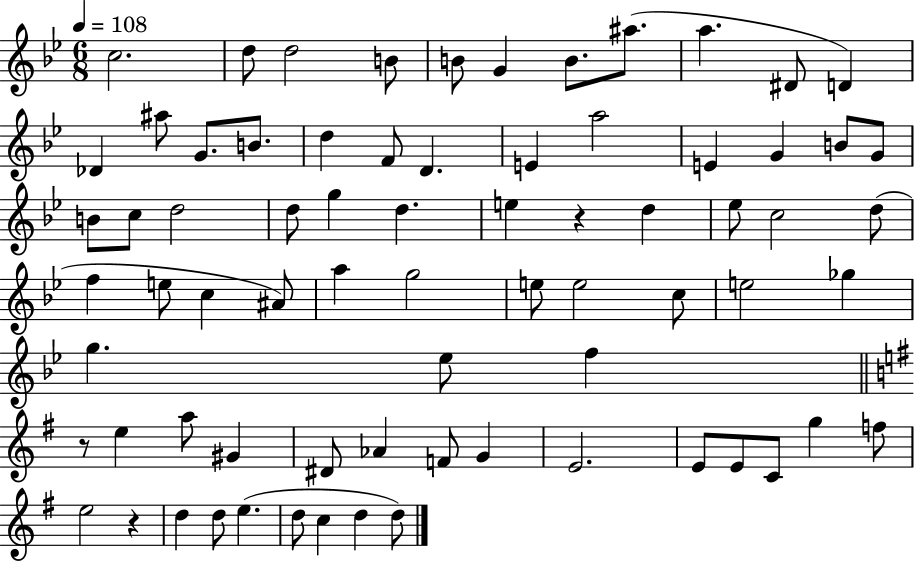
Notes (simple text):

C5/h. D5/e D5/h B4/e B4/e G4/q B4/e. A#5/e. A5/q. D#4/e D4/q Db4/q A#5/e G4/e. B4/e. D5/q F4/e D4/q. E4/q A5/h E4/q G4/q B4/e G4/e B4/e C5/e D5/h D5/e G5/q D5/q. E5/q R/q D5/q Eb5/e C5/h D5/e F5/q E5/e C5/q A#4/e A5/q G5/h E5/e E5/h C5/e E5/h Gb5/q G5/q. Eb5/e F5/q R/e E5/q A5/e G#4/q D#4/e Ab4/q F4/e G4/q E4/h. E4/e E4/e C4/e G5/q F5/e E5/h R/q D5/q D5/e E5/q. D5/e C5/q D5/q D5/e